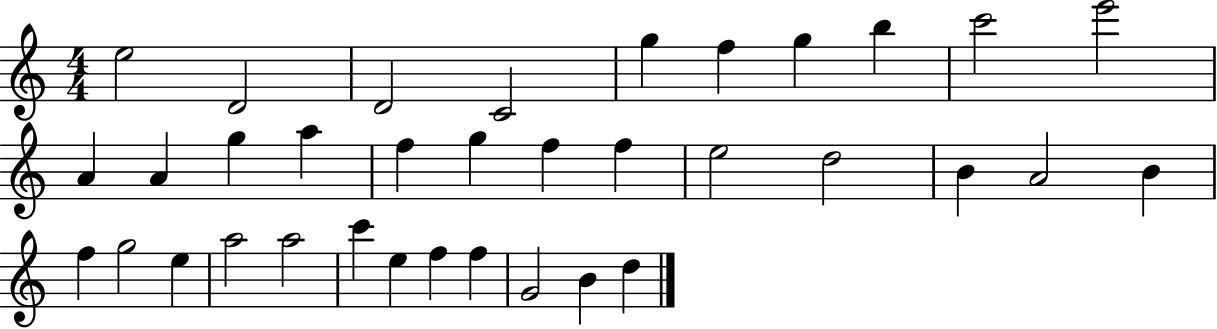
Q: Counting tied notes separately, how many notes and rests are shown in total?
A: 35